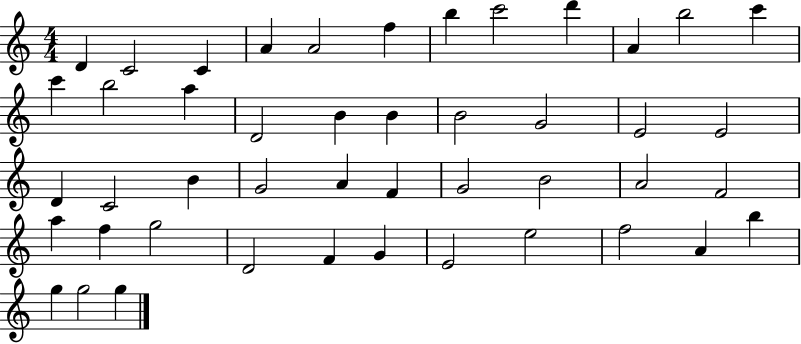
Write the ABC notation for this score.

X:1
T:
M:4/4
L:1/8
K:C
D2 C4 C2 | A2 A4 f2 | b2 c'4 d'2 | A2 b4 c'2 |
c'2 b4 a2 | D4 B2 B2 | B4 G4 | E4 E4 |
D2 C4 B2 | G4 A2 F2 | G4 B4 | A4 F4 |
a2 f2 g4 | D4 F2 G2 | E4 e4 | f4 A2 b2 |
g2 g4 g2 |]